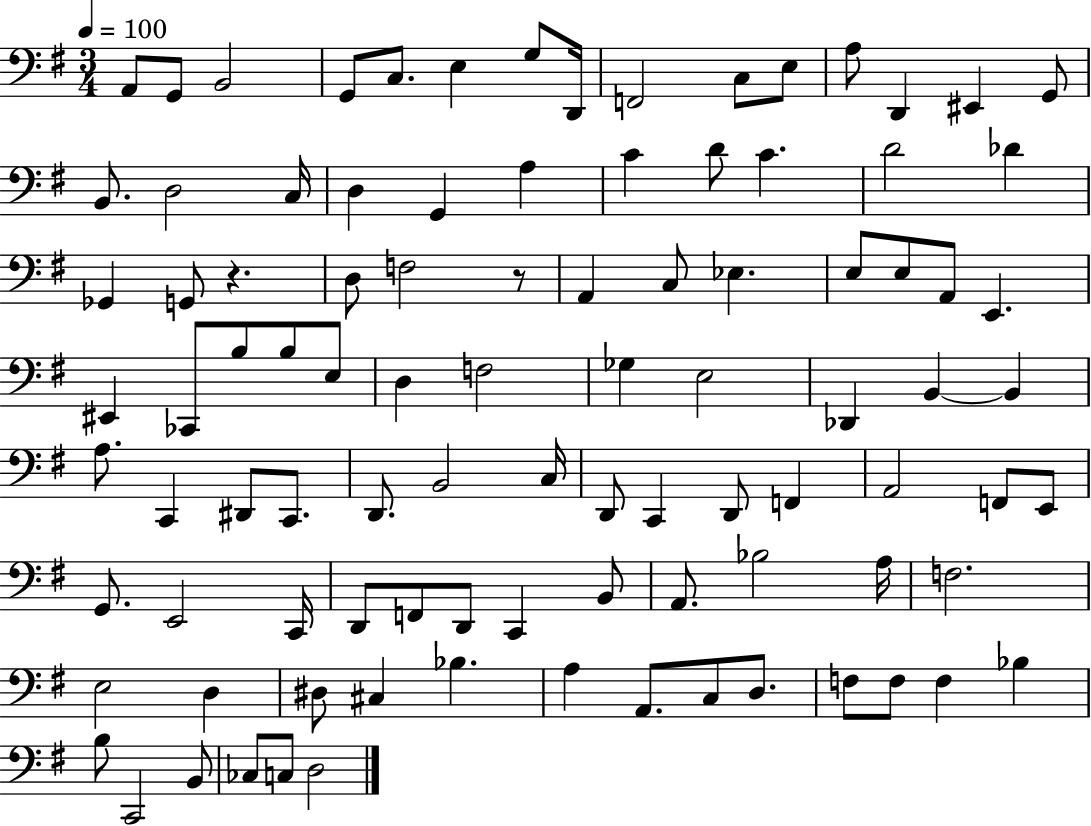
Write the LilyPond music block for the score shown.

{
  \clef bass
  \numericTimeSignature
  \time 3/4
  \key g \major
  \tempo 4 = 100
  a,8 g,8 b,2 | g,8 c8. e4 g8 d,16 | f,2 c8 e8 | a8 d,4 eis,4 g,8 | \break b,8. d2 c16 | d4 g,4 a4 | c'4 d'8 c'4. | d'2 des'4 | \break ges,4 g,8 r4. | d8 f2 r8 | a,4 c8 ees4. | e8 e8 a,8 e,4. | \break eis,4 ces,8 b8 b8 e8 | d4 f2 | ges4 e2 | des,4 b,4~ b,4 | \break a8. c,4 dis,8 c,8. | d,8. b,2 c16 | d,8 c,4 d,8 f,4 | a,2 f,8 e,8 | \break g,8. e,2 c,16 | d,8 f,8 d,8 c,4 b,8 | a,8. bes2 a16 | f2. | \break e2 d4 | dis8 cis4 bes4. | a4 a,8. c8 d8. | f8 f8 f4 bes4 | \break b8 c,2 b,8 | ces8 c8 d2 | \bar "|."
}